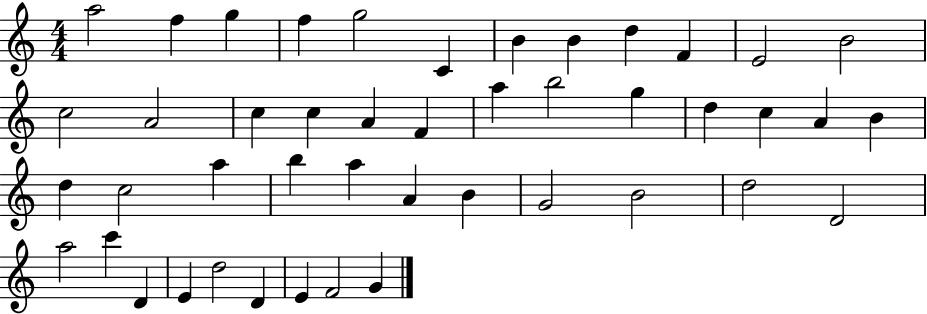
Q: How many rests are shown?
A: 0